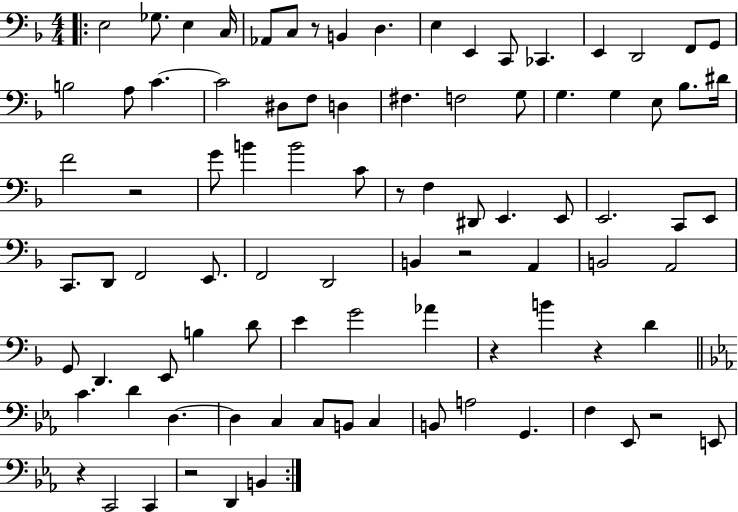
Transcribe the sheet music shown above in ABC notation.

X:1
T:
M:4/4
L:1/8
K:F clef=bass
|: E,4 _G,3/2 E,2 C,/2 | _A,, C, z =B,,2 D,3 | E,2 E,,2 C,, _C,,3 | E,,2 D,,4 F,, G,, |
=B,4 A, C3- | C4 ^D, F, =D,2 | ^F,3 =F,4 G, | G,3 G,2 E, B,3/2 ^D/2 |
F4 z4 | G =B2 =B4 C | z F,2 ^D,, E,,3 E,, | E,,6 C,, E,, |
C,,3/2 D,, F,,4 E,,3/2 | F,,4 D,,4 | =B,,2 z4 A,,2 | =B,,4 A,,4 |
G,, D,,3 E,, =B,2 D | E2 G4 _A2 | z2 =B2 z2 D2 ||
K:Cm clef=bass
C3 D2 D,3- | D,2 C,2 C, =B,, C,2 | =B,, =A,4 G,,3 | F,2 E,, z4 =E,, |
z2 C,,4 C,,2 | z4 D,,2 =B,,2 :|